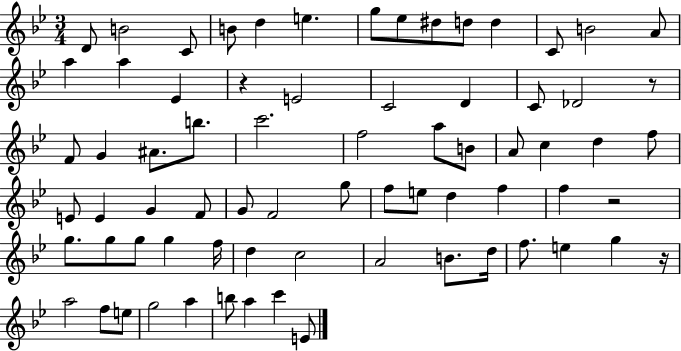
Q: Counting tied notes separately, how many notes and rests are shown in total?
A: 72